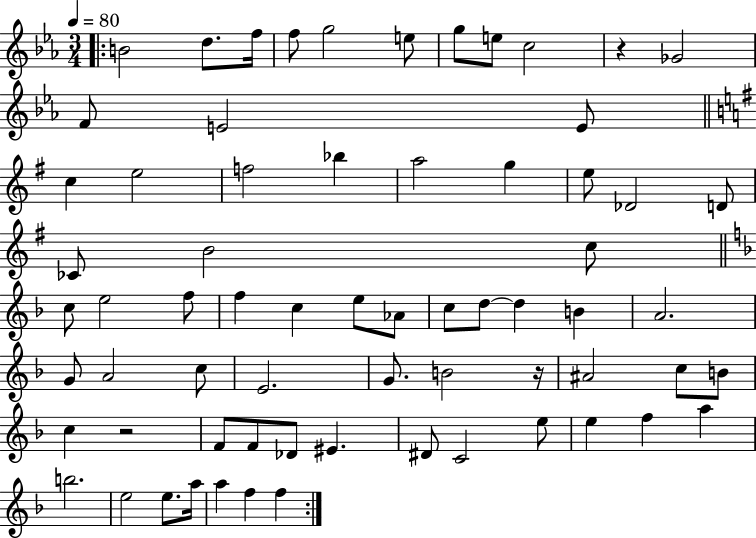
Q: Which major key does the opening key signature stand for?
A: Eb major